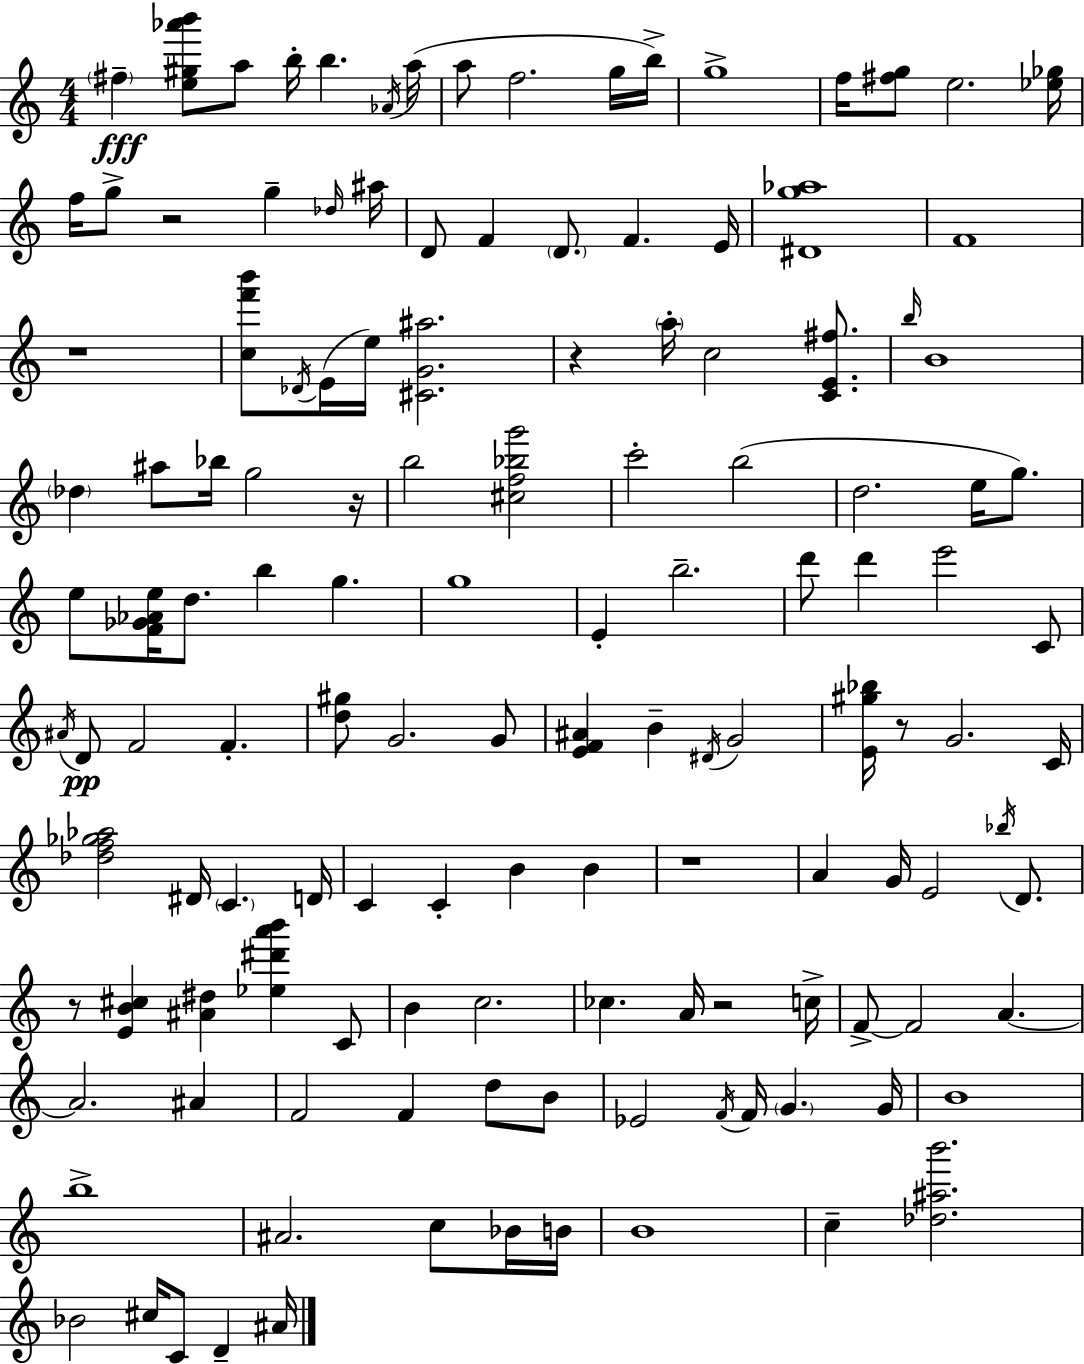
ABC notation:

X:1
T:
M:4/4
L:1/8
K:C
!fff!!tenuto!^f2 [e^g_a'b'] =a .b/2 b3 {/_A/2} (=a/2 | a f6 g/2 !accent!b/2) | !accent!g8 | f/2 [^fg] e6 [_e_g]/2 |
f/2 !accent!g z4 !tenuto!g2 {_d/2} ^a/2 | D F2 D3/2 F3 E/2 | [^Dg_a]8 | F8 |
z8 | [cf'b'] {/_D/2} (E/2 e/2) [^CG^a]6 | z2 .a/2 c4 [CE^f]3/2 | {b/2} B8 |
_d2 ^a _b/2 g4 z/2 | b4 [^cf_bg']4 | .c'4 (b4 | d6 e/2 g3/2) |
e [F_G_Ae]/2 d3/2 b2 =g3 | g8 | .E2 !tenuto!b6 | d' d'2 e'4 C |
{/^A/2} !pp!D F4 .F3 | [d^g] =G6 =G | [EF^A]2 !tenuto!B2 {/^D/2} G4 | [E^g_b]/2 z =G6 C/2 |
[_df_g_a]4 ^D/2 C3 =D/2 | C2 .C2 B2 B2 | z8 | A2 G/2 E4 {/_b/2} D3/2 |
z [EB^c]2 [^A^d]2 [_e^d'=a'b']2 =C | B2 c6 | _c3 A/2 z4 !accent!=c/2 | !accent!F- F4 A3- |
A6 ^A2 | F4 F2 d B | _E4 {/F/2} F/2 G3 G/2 | B8 |
!accent!b8 | ^A6 c _B/2 =B/2 | B8 | !tenuto!c2 [_d^ab']6 |
_B4 ^c/2 =C !tenuto!D2 ^A/2 |]